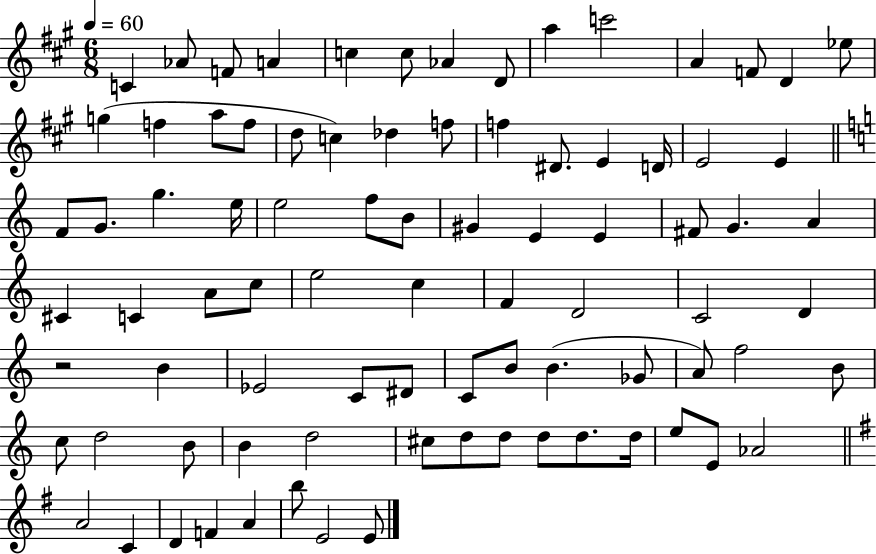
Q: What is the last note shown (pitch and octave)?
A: E4